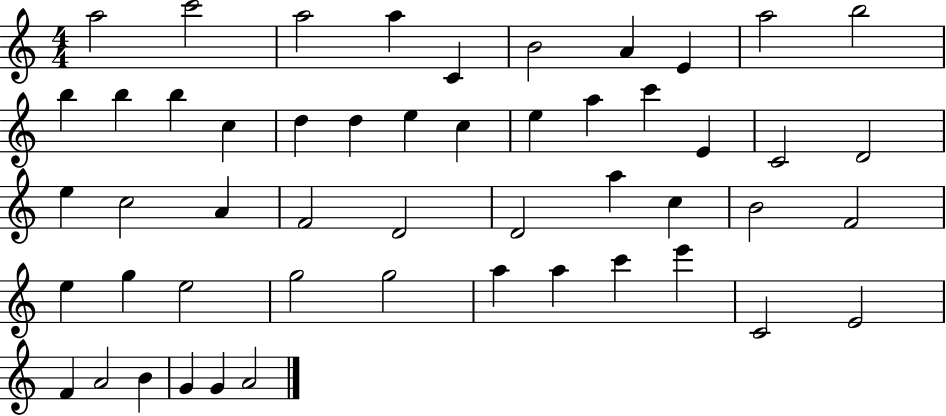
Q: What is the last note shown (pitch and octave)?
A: A4